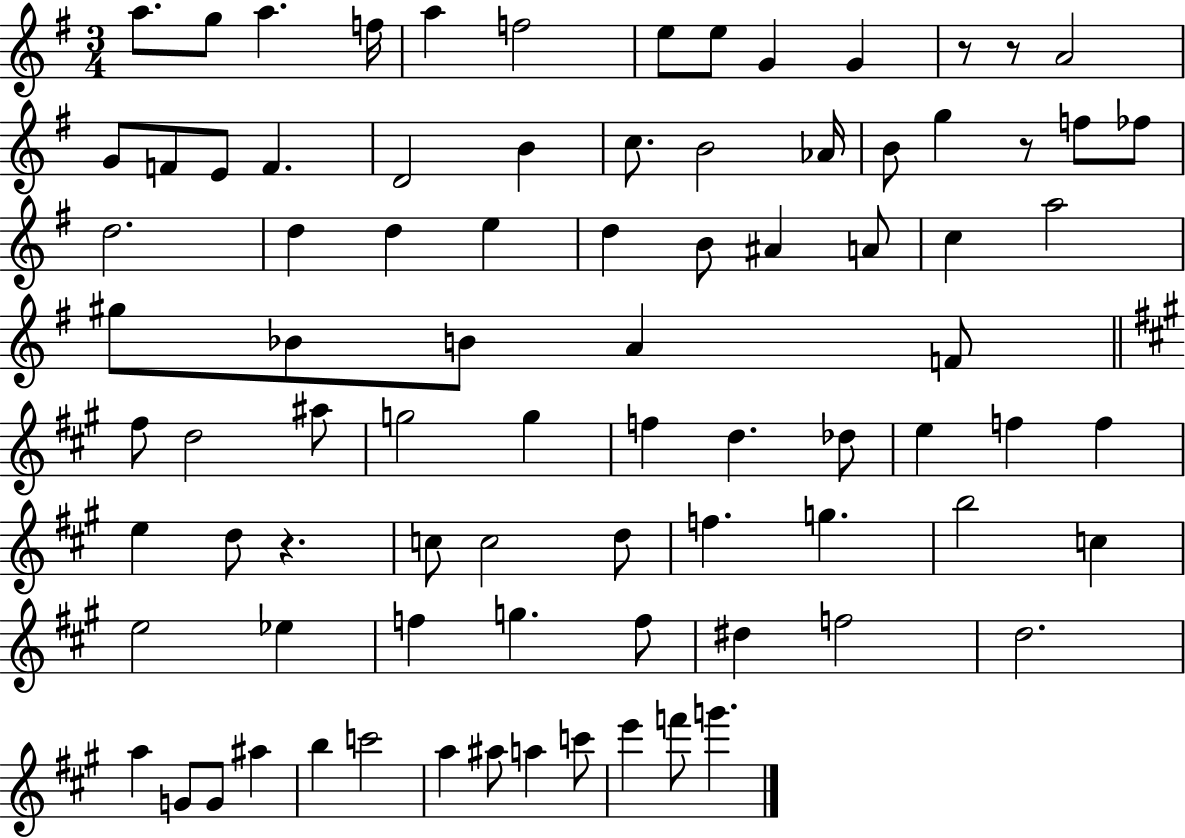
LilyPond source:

{
  \clef treble
  \numericTimeSignature
  \time 3/4
  \key g \major
  a''8. g''8 a''4. f''16 | a''4 f''2 | e''8 e''8 g'4 g'4 | r8 r8 a'2 | \break g'8 f'8 e'8 f'4. | d'2 b'4 | c''8. b'2 aes'16 | b'8 g''4 r8 f''8 fes''8 | \break d''2. | d''4 d''4 e''4 | d''4 b'8 ais'4 a'8 | c''4 a''2 | \break gis''8 bes'8 b'8 a'4 f'8 | \bar "||" \break \key a \major fis''8 d''2 ais''8 | g''2 g''4 | f''4 d''4. des''8 | e''4 f''4 f''4 | \break e''4 d''8 r4. | c''8 c''2 d''8 | f''4. g''4. | b''2 c''4 | \break e''2 ees''4 | f''4 g''4. f''8 | dis''4 f''2 | d''2. | \break a''4 g'8 g'8 ais''4 | b''4 c'''2 | a''4 ais''8 a''4 c'''8 | e'''4 f'''8 g'''4. | \break \bar "|."
}